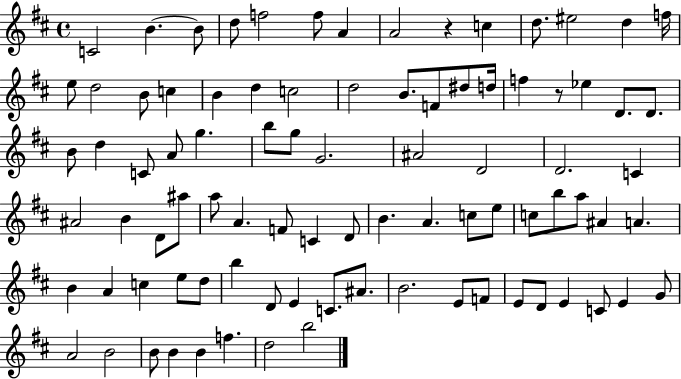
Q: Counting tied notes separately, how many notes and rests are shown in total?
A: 88